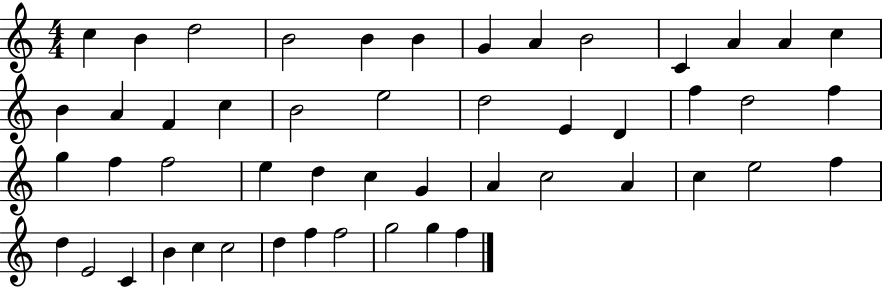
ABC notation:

X:1
T:
M:4/4
L:1/8
K:C
c2 B2 d4 | B4 B2 B2 | G2 A2 B4 | C2 A2 A2 c2 |
B2 A2 F2 c2 | B4 e4 | d4 E2 D2 | f2 d4 f2 |
g2 f2 f4 | e2 d2 c2 G2 | A2 c4 A2 | c2 e4 f2 |
d2 E4 C2 | B2 c2 c4 | d2 f2 f4 | g4 g2 f2 |]